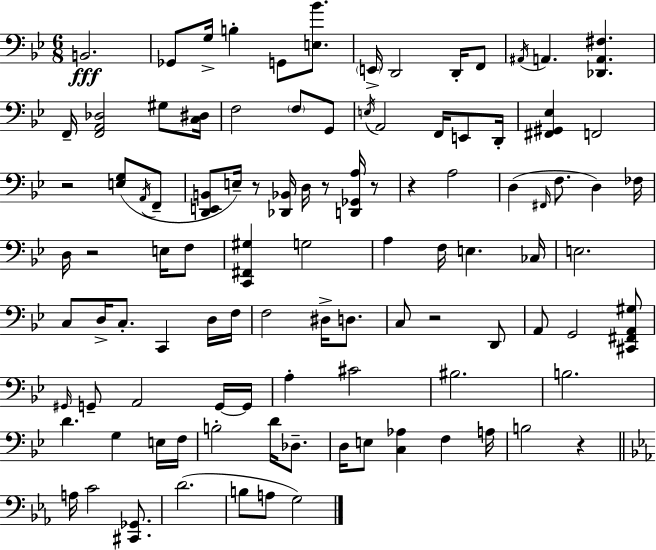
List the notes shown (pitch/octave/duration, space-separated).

B2/h. Gb2/e G3/s B3/q G2/e [E3,Bb4]/e. E2/s D2/h D2/s F2/e {A#2/s} A2/q. [Db2,A2,F#3]/q. F2/s [F2,A2,Db3]/h G#3/e [C3,D#3]/s F3/h F3/e G2/e {E3/s} A2/h F2/s E2/e D2/s [F#2,G#2,Eb3]/q F2/h R/h [E3,G3]/e {A2/s} F2/e [D2,E2,B2]/e E3/s R/e [Db2,Bb2]/s D3/s R/e [D2,Gb2,A3]/s R/e R/q A3/h D3/q {F#2/s} F3/e. D3/q Fb3/s D3/s R/h E3/s F3/e [C2,F#2,G#3]/q G3/h A3/q F3/s E3/q. Cb3/s E3/h. C3/e D3/s C3/e. C2/q D3/s F3/s F3/h D#3/s D3/e. C3/e R/h D2/e A2/e G2/h [C#2,F#2,A2,G#3]/e {G#2/s} G2/e A2/h G2/s G2/s A3/q C#4/h B#3/h. B3/h. D4/q. G3/q E3/s F3/s B3/h D4/s Db3/e. D3/s E3/e [C3,Ab3]/q F3/q A3/s B3/h R/q A3/s C4/h [C#2,Gb2]/e. D4/h. B3/e A3/e G3/h